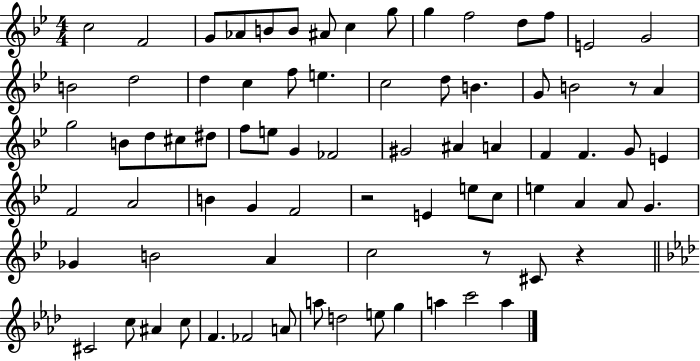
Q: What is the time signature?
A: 4/4